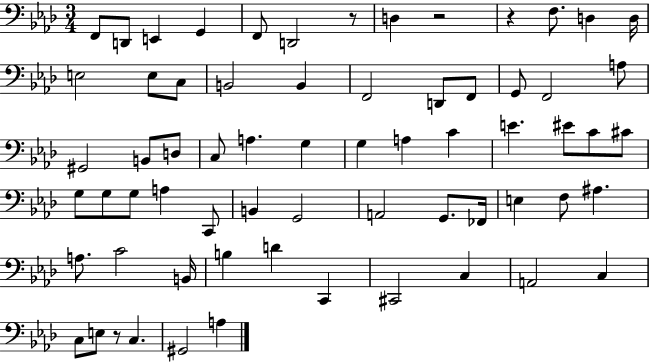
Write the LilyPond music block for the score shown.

{
  \clef bass
  \numericTimeSignature
  \time 3/4
  \key aes \major
  f,8 d,8 e,4 g,4 | f,8 d,2 r8 | d4 r2 | r4 f8. d4 d16 | \break e2 e8 c8 | b,2 b,4 | f,2 d,8 f,8 | g,8 f,2 a8 | \break gis,2 b,8 d8 | c8 a4. g4 | g4 a4 c'4 | e'4. eis'8 c'8 cis'8 | \break g8 g8 g8 a4 c,8 | b,4 g,2 | a,2 g,8. fes,16 | e4 f8 ais4. | \break a8. c'2 b,16 | b4 d'4 c,4 | cis,2 c4 | a,2 c4 | \break c8 e8 r8 c4. | gis,2 a4 | \bar "|."
}